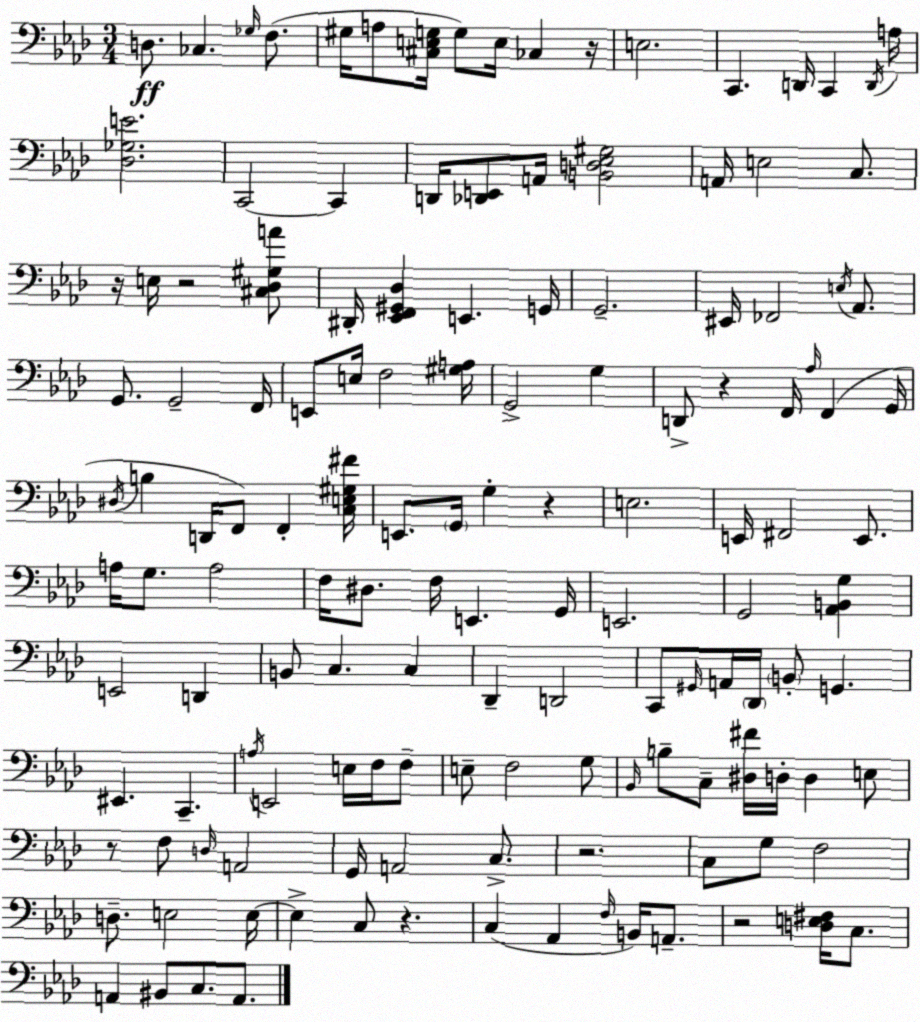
X:1
T:
M:3/4
L:1/8
K:Ab clef=bass
!ff!=D,3/2 _C,3 {_G,/2} (F,3/2 | ^G,/2 =A, [^C,=E,=G,]/2 =G,) =E,/2 _C,2 z/2 | =E,6 | C,,3 =D,,/2 C,,2 {/=D,,/2} =A,/2 |
[D,_G,=E]6 | C,,4- C,,2 | =D,,/2 [_D,,=E,,] =A,,/2 [=B,,=D,_E,^G,]4 | =A,,/2 =E,4 C,3/2 |
z/2 =E,/2 z4 [^C,D,^G,=A] | .^D,,/2 [E,,F,,^G,,_D,]2 =E,,3 =G,,/2 | !tenuto!G,,6 | ^E,,/2 _F,,4 {/=E,/2} A,,3/2 |
G,,3/2 !tenuto!G,,4 F,,/2 | =E,, =E,/2 F,4 [^G,=A,]/2 | !accent!G,,4 G,2 | !accent!=D,, z2 F,,/2 {A,/2} (F,,2 G,,/2 |
{/^D,/2} =B,2 =D,,/2 F,,) .F,,2 [C,=E,^G,^F]/2 | =E,,3/2 G,,/2 .G,2 z2 | =E,6 | =E,,/2 ^F,,4 =E,,3/2 |
=A,/2 G,3/2 =A,4 | F,/2 ^D,3/2 F,/2 =E,,3 G,,/2 | =E,,6 | G,,4 [A,,=B,,G,]2 |
=E,,4 =D,,2 | =B,, C,3 C,2 | !tenuto!D,,2 =D,,4 | C,, {^G,,/2} =A,,/2 D,,/2 .=B,, =G,,3 |
^E,,3 !tenuto!C,,3 | {/=A,/2} =E,,4 =E,/2 F,/2 !tenuto!F, | !tenuto!=E, F,4 G, | {B,,/2} !tenuto!=B, !tenuto!C, [^D,^F]/2 .=D,/2 =D,2 =E, |
z F, {=D,/2} =A,,4 | G,,/2 =A,,4 !accent!C,3/2 | z6 | C, G, F,4 |
!tenuto!=D,3/2 =E,4 =E,/2- | !accent!=E,2 C, z3 | (C,2 A,,2 {F,/2} =B,,/2) !tenuto!=A,,3/2 | z4 [=D,=E,^F,]/2 C,3/2 |
=A,,2 ^B,, C,3/2 =A,,3/2 |]